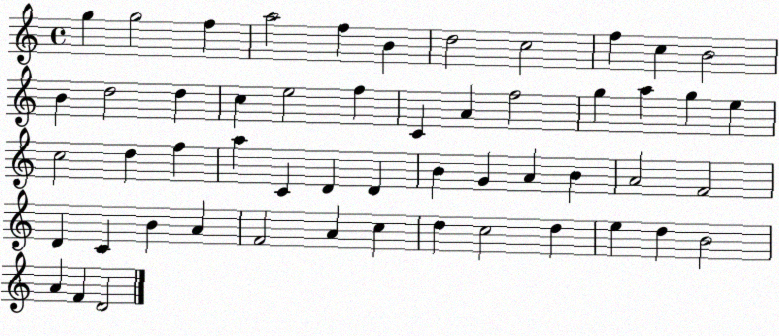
X:1
T:
M:C
L:1/8
K:C
g2 g4 f2 | a4 f2 B2 | d4 c4 | f2 c2 B4 |
B2 d4 d2 | c2 e4 f2 | C2 A2 f4 | g2 a2 g2 e2 |
c4 d2 f2 | a2 C2 D2 D2 | B2 G2 A2 B2 | A4 F4 |
D2 C2 B2 A2 | F4 A2 c2 | d2 c4 d2 | e2 d2 B4 |
A2 F2 D4 |]